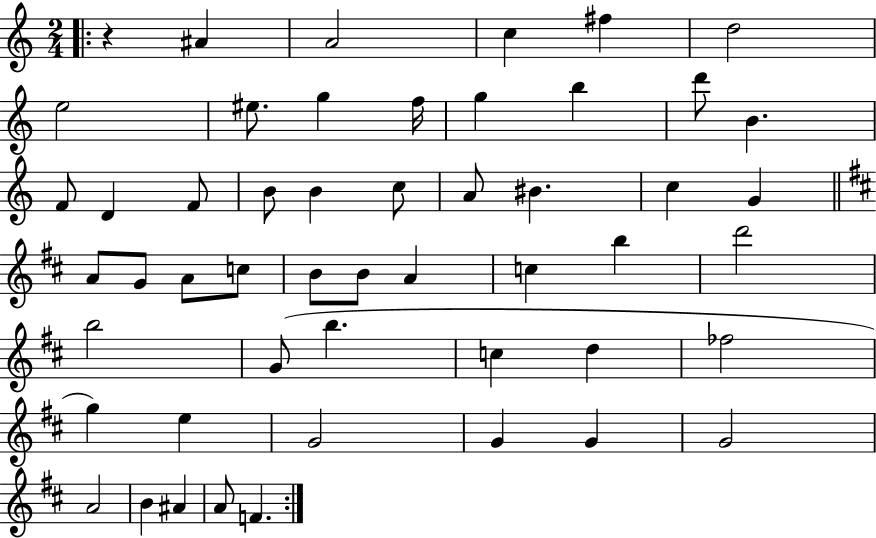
X:1
T:
M:2/4
L:1/8
K:C
|: z2 ^A2 | A4 | c2 ^f2 | d4 |
e4 | ^e3/2 g2 f/2 | g2 b2 | d' B3 |
F D2 F | B B2 c | A ^B3 | c2 G2 ||
K:D
A G A =c | B B A2 | =c2 b2 | d'4 |
b4 | (G b3 | =c2 d2 | _f4 |
g2) e2 | G4 | G2 G2 | G4 |
A4 | B2 ^A2 | A =F3 :|